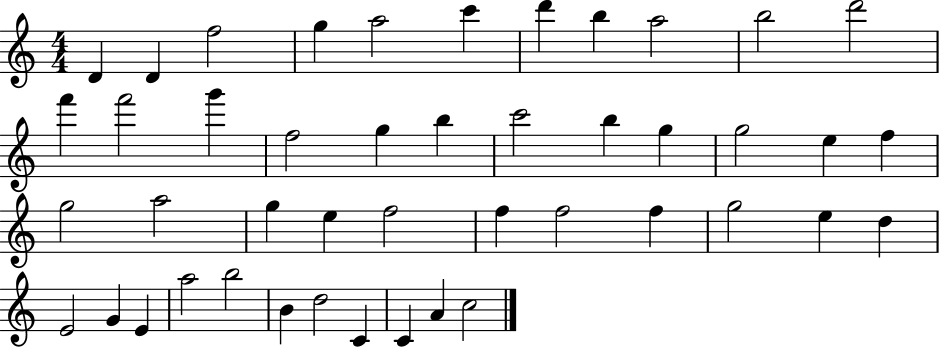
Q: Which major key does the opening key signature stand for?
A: C major